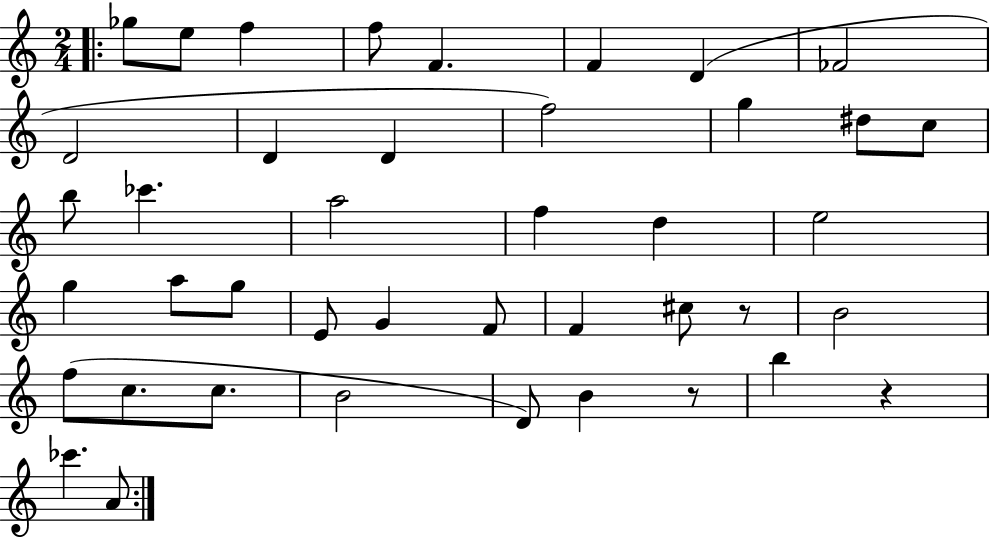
Gb5/e E5/e F5/q F5/e F4/q. F4/q D4/q Fb4/h D4/h D4/q D4/q F5/h G5/q D#5/e C5/e B5/e Cb6/q. A5/h F5/q D5/q E5/h G5/q A5/e G5/e E4/e G4/q F4/e F4/q C#5/e R/e B4/h F5/e C5/e. C5/e. B4/h D4/e B4/q R/e B5/q R/q Cb6/q. A4/e